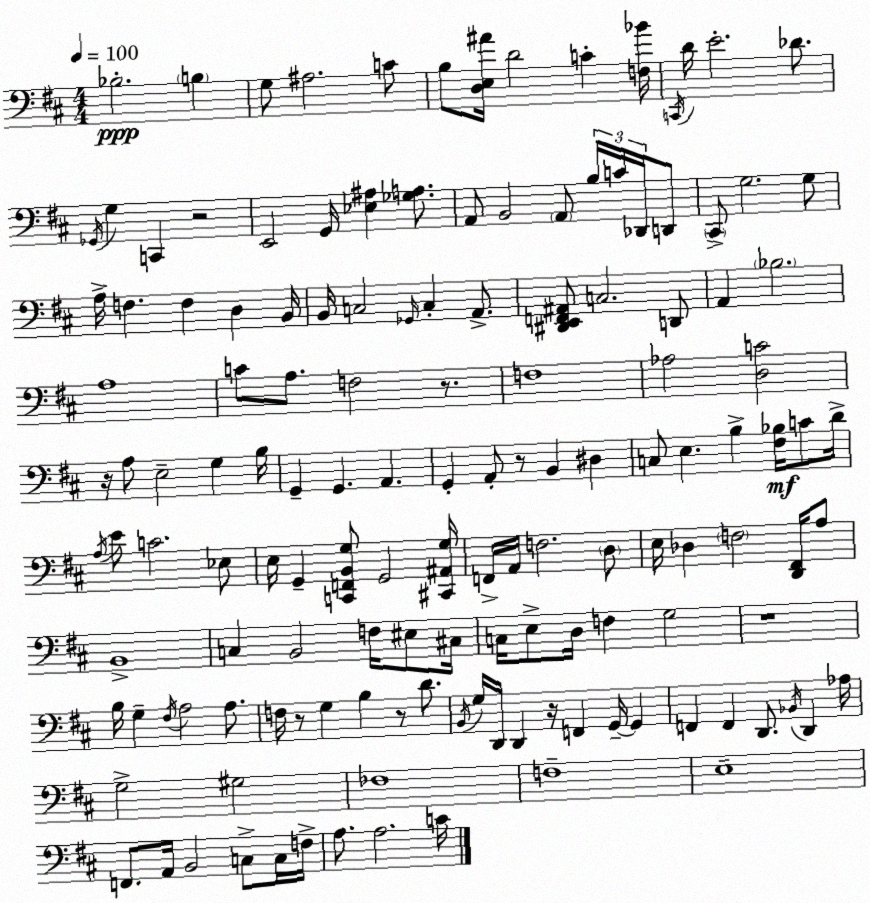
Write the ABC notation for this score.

X:1
T:
M:4/4
L:1/8
Q:1/4=100
K:D clef=bass
!ppp!._B,6 =B,2 | G, ^A,6 =C | B, [D,E,^A]/2 D4 .=C2 [=F,_B]/2 | {/=C,,/2} D/2 .E6 _D3/2 |
{/_G,,/2} =G,2 =C,,2 z4 | E,,4 G,,/2 [_E,^A,]2 [_G,=A,]3/2 | A,, B,,4 A,, (3B,/2 =C/2 _D,,/2 =D,, | !accent!C,, G,6 G, |
!accent!A,/2 =F,3 =F,2 D,2 B,,/2 | B,,/2 =C,4 {_G,,/2} .=C,2 !accent!A,,3/2 | [^D,,E,,=F,,^A,,] =C,6 =D,, | A,,2 _B,6 |
A,8 | =C A,3/2 =F,4 z3/2 | =F,8 | _A,4 [D,=C]4 |
z/2 A, !tenuto!E,4 G,2 B,/2 | !tenuto!G,,2 G,,3 A,,3 | .G,,2 .A,, z B,,2 ^D,2 | =C, E,3 !accent!B,2 !mf![F,_B,]/2 =C !accent!D/2 |
{/A,/2} E =C6 _E, | E,/2 !tenuto!G,,2 [=C,,=F,,B,,G,] G,,4 [^C,,^A,,G,]/2 | !accent!=F,,/2 A,,/2 =F,6 D, | E,/2 _D,2 =F,4 [=D,,^F,,]/2 A, |
!accent!B,,8 | =C,2 B,,4 =F,/2 ^E, ^C,/2 | =C,/2 !accent!E, D,/2 =F,2 G,4 | z8 |
B,/2 !tenuto!G,2 {/F,/2} A,4 A,3/2 | =F,/2 z G,2 B,2 z D3/2 | {/B,,/2} G,/2 D,,/2 D,,2 z/2 =F,,2 !tenuto!G,,/2- G,,2 | =F,,2 =F,,2 D,,3/2 {/_B,,/2} D,,2 _A,/2 |
!accent!G,4 ^G,4 | _F,8 | !tenuto!=F,8 | !tenuto!E,8 |
=F,,3/2 A,,/2 B,,4 !accent!=C, =C,/2 !accent!=F,/2 | A,3/2 A,6 =C/2 |]